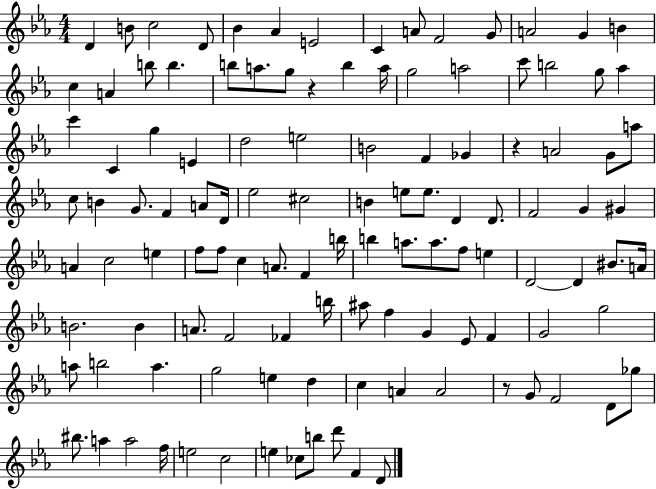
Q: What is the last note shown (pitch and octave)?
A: D4